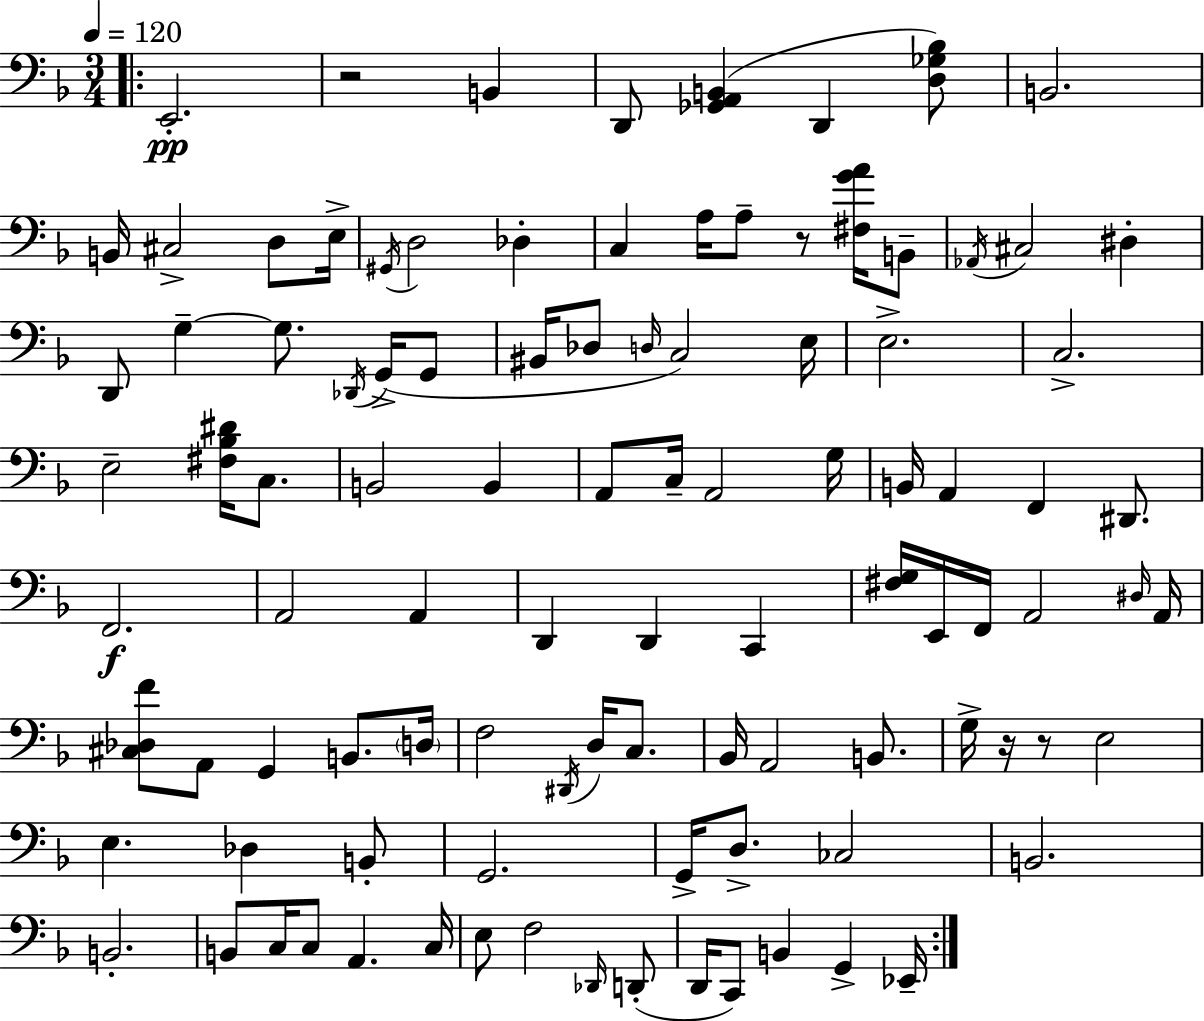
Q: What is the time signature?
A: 3/4